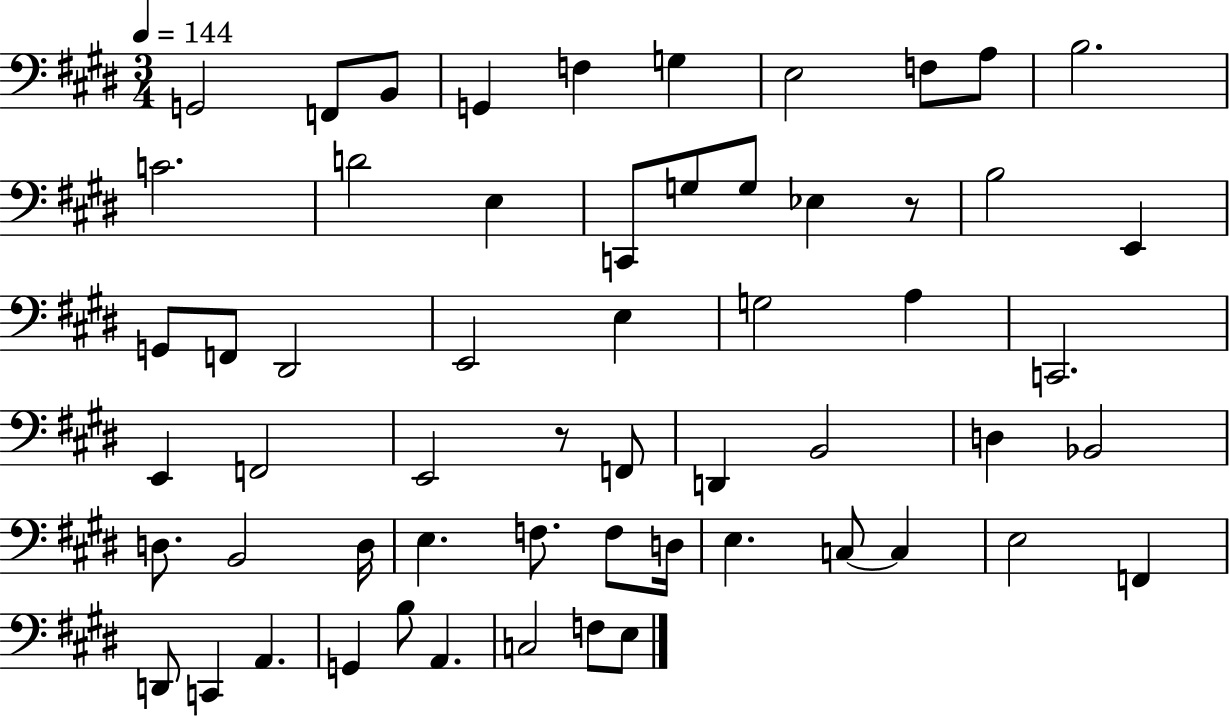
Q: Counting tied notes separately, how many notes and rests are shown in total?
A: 58